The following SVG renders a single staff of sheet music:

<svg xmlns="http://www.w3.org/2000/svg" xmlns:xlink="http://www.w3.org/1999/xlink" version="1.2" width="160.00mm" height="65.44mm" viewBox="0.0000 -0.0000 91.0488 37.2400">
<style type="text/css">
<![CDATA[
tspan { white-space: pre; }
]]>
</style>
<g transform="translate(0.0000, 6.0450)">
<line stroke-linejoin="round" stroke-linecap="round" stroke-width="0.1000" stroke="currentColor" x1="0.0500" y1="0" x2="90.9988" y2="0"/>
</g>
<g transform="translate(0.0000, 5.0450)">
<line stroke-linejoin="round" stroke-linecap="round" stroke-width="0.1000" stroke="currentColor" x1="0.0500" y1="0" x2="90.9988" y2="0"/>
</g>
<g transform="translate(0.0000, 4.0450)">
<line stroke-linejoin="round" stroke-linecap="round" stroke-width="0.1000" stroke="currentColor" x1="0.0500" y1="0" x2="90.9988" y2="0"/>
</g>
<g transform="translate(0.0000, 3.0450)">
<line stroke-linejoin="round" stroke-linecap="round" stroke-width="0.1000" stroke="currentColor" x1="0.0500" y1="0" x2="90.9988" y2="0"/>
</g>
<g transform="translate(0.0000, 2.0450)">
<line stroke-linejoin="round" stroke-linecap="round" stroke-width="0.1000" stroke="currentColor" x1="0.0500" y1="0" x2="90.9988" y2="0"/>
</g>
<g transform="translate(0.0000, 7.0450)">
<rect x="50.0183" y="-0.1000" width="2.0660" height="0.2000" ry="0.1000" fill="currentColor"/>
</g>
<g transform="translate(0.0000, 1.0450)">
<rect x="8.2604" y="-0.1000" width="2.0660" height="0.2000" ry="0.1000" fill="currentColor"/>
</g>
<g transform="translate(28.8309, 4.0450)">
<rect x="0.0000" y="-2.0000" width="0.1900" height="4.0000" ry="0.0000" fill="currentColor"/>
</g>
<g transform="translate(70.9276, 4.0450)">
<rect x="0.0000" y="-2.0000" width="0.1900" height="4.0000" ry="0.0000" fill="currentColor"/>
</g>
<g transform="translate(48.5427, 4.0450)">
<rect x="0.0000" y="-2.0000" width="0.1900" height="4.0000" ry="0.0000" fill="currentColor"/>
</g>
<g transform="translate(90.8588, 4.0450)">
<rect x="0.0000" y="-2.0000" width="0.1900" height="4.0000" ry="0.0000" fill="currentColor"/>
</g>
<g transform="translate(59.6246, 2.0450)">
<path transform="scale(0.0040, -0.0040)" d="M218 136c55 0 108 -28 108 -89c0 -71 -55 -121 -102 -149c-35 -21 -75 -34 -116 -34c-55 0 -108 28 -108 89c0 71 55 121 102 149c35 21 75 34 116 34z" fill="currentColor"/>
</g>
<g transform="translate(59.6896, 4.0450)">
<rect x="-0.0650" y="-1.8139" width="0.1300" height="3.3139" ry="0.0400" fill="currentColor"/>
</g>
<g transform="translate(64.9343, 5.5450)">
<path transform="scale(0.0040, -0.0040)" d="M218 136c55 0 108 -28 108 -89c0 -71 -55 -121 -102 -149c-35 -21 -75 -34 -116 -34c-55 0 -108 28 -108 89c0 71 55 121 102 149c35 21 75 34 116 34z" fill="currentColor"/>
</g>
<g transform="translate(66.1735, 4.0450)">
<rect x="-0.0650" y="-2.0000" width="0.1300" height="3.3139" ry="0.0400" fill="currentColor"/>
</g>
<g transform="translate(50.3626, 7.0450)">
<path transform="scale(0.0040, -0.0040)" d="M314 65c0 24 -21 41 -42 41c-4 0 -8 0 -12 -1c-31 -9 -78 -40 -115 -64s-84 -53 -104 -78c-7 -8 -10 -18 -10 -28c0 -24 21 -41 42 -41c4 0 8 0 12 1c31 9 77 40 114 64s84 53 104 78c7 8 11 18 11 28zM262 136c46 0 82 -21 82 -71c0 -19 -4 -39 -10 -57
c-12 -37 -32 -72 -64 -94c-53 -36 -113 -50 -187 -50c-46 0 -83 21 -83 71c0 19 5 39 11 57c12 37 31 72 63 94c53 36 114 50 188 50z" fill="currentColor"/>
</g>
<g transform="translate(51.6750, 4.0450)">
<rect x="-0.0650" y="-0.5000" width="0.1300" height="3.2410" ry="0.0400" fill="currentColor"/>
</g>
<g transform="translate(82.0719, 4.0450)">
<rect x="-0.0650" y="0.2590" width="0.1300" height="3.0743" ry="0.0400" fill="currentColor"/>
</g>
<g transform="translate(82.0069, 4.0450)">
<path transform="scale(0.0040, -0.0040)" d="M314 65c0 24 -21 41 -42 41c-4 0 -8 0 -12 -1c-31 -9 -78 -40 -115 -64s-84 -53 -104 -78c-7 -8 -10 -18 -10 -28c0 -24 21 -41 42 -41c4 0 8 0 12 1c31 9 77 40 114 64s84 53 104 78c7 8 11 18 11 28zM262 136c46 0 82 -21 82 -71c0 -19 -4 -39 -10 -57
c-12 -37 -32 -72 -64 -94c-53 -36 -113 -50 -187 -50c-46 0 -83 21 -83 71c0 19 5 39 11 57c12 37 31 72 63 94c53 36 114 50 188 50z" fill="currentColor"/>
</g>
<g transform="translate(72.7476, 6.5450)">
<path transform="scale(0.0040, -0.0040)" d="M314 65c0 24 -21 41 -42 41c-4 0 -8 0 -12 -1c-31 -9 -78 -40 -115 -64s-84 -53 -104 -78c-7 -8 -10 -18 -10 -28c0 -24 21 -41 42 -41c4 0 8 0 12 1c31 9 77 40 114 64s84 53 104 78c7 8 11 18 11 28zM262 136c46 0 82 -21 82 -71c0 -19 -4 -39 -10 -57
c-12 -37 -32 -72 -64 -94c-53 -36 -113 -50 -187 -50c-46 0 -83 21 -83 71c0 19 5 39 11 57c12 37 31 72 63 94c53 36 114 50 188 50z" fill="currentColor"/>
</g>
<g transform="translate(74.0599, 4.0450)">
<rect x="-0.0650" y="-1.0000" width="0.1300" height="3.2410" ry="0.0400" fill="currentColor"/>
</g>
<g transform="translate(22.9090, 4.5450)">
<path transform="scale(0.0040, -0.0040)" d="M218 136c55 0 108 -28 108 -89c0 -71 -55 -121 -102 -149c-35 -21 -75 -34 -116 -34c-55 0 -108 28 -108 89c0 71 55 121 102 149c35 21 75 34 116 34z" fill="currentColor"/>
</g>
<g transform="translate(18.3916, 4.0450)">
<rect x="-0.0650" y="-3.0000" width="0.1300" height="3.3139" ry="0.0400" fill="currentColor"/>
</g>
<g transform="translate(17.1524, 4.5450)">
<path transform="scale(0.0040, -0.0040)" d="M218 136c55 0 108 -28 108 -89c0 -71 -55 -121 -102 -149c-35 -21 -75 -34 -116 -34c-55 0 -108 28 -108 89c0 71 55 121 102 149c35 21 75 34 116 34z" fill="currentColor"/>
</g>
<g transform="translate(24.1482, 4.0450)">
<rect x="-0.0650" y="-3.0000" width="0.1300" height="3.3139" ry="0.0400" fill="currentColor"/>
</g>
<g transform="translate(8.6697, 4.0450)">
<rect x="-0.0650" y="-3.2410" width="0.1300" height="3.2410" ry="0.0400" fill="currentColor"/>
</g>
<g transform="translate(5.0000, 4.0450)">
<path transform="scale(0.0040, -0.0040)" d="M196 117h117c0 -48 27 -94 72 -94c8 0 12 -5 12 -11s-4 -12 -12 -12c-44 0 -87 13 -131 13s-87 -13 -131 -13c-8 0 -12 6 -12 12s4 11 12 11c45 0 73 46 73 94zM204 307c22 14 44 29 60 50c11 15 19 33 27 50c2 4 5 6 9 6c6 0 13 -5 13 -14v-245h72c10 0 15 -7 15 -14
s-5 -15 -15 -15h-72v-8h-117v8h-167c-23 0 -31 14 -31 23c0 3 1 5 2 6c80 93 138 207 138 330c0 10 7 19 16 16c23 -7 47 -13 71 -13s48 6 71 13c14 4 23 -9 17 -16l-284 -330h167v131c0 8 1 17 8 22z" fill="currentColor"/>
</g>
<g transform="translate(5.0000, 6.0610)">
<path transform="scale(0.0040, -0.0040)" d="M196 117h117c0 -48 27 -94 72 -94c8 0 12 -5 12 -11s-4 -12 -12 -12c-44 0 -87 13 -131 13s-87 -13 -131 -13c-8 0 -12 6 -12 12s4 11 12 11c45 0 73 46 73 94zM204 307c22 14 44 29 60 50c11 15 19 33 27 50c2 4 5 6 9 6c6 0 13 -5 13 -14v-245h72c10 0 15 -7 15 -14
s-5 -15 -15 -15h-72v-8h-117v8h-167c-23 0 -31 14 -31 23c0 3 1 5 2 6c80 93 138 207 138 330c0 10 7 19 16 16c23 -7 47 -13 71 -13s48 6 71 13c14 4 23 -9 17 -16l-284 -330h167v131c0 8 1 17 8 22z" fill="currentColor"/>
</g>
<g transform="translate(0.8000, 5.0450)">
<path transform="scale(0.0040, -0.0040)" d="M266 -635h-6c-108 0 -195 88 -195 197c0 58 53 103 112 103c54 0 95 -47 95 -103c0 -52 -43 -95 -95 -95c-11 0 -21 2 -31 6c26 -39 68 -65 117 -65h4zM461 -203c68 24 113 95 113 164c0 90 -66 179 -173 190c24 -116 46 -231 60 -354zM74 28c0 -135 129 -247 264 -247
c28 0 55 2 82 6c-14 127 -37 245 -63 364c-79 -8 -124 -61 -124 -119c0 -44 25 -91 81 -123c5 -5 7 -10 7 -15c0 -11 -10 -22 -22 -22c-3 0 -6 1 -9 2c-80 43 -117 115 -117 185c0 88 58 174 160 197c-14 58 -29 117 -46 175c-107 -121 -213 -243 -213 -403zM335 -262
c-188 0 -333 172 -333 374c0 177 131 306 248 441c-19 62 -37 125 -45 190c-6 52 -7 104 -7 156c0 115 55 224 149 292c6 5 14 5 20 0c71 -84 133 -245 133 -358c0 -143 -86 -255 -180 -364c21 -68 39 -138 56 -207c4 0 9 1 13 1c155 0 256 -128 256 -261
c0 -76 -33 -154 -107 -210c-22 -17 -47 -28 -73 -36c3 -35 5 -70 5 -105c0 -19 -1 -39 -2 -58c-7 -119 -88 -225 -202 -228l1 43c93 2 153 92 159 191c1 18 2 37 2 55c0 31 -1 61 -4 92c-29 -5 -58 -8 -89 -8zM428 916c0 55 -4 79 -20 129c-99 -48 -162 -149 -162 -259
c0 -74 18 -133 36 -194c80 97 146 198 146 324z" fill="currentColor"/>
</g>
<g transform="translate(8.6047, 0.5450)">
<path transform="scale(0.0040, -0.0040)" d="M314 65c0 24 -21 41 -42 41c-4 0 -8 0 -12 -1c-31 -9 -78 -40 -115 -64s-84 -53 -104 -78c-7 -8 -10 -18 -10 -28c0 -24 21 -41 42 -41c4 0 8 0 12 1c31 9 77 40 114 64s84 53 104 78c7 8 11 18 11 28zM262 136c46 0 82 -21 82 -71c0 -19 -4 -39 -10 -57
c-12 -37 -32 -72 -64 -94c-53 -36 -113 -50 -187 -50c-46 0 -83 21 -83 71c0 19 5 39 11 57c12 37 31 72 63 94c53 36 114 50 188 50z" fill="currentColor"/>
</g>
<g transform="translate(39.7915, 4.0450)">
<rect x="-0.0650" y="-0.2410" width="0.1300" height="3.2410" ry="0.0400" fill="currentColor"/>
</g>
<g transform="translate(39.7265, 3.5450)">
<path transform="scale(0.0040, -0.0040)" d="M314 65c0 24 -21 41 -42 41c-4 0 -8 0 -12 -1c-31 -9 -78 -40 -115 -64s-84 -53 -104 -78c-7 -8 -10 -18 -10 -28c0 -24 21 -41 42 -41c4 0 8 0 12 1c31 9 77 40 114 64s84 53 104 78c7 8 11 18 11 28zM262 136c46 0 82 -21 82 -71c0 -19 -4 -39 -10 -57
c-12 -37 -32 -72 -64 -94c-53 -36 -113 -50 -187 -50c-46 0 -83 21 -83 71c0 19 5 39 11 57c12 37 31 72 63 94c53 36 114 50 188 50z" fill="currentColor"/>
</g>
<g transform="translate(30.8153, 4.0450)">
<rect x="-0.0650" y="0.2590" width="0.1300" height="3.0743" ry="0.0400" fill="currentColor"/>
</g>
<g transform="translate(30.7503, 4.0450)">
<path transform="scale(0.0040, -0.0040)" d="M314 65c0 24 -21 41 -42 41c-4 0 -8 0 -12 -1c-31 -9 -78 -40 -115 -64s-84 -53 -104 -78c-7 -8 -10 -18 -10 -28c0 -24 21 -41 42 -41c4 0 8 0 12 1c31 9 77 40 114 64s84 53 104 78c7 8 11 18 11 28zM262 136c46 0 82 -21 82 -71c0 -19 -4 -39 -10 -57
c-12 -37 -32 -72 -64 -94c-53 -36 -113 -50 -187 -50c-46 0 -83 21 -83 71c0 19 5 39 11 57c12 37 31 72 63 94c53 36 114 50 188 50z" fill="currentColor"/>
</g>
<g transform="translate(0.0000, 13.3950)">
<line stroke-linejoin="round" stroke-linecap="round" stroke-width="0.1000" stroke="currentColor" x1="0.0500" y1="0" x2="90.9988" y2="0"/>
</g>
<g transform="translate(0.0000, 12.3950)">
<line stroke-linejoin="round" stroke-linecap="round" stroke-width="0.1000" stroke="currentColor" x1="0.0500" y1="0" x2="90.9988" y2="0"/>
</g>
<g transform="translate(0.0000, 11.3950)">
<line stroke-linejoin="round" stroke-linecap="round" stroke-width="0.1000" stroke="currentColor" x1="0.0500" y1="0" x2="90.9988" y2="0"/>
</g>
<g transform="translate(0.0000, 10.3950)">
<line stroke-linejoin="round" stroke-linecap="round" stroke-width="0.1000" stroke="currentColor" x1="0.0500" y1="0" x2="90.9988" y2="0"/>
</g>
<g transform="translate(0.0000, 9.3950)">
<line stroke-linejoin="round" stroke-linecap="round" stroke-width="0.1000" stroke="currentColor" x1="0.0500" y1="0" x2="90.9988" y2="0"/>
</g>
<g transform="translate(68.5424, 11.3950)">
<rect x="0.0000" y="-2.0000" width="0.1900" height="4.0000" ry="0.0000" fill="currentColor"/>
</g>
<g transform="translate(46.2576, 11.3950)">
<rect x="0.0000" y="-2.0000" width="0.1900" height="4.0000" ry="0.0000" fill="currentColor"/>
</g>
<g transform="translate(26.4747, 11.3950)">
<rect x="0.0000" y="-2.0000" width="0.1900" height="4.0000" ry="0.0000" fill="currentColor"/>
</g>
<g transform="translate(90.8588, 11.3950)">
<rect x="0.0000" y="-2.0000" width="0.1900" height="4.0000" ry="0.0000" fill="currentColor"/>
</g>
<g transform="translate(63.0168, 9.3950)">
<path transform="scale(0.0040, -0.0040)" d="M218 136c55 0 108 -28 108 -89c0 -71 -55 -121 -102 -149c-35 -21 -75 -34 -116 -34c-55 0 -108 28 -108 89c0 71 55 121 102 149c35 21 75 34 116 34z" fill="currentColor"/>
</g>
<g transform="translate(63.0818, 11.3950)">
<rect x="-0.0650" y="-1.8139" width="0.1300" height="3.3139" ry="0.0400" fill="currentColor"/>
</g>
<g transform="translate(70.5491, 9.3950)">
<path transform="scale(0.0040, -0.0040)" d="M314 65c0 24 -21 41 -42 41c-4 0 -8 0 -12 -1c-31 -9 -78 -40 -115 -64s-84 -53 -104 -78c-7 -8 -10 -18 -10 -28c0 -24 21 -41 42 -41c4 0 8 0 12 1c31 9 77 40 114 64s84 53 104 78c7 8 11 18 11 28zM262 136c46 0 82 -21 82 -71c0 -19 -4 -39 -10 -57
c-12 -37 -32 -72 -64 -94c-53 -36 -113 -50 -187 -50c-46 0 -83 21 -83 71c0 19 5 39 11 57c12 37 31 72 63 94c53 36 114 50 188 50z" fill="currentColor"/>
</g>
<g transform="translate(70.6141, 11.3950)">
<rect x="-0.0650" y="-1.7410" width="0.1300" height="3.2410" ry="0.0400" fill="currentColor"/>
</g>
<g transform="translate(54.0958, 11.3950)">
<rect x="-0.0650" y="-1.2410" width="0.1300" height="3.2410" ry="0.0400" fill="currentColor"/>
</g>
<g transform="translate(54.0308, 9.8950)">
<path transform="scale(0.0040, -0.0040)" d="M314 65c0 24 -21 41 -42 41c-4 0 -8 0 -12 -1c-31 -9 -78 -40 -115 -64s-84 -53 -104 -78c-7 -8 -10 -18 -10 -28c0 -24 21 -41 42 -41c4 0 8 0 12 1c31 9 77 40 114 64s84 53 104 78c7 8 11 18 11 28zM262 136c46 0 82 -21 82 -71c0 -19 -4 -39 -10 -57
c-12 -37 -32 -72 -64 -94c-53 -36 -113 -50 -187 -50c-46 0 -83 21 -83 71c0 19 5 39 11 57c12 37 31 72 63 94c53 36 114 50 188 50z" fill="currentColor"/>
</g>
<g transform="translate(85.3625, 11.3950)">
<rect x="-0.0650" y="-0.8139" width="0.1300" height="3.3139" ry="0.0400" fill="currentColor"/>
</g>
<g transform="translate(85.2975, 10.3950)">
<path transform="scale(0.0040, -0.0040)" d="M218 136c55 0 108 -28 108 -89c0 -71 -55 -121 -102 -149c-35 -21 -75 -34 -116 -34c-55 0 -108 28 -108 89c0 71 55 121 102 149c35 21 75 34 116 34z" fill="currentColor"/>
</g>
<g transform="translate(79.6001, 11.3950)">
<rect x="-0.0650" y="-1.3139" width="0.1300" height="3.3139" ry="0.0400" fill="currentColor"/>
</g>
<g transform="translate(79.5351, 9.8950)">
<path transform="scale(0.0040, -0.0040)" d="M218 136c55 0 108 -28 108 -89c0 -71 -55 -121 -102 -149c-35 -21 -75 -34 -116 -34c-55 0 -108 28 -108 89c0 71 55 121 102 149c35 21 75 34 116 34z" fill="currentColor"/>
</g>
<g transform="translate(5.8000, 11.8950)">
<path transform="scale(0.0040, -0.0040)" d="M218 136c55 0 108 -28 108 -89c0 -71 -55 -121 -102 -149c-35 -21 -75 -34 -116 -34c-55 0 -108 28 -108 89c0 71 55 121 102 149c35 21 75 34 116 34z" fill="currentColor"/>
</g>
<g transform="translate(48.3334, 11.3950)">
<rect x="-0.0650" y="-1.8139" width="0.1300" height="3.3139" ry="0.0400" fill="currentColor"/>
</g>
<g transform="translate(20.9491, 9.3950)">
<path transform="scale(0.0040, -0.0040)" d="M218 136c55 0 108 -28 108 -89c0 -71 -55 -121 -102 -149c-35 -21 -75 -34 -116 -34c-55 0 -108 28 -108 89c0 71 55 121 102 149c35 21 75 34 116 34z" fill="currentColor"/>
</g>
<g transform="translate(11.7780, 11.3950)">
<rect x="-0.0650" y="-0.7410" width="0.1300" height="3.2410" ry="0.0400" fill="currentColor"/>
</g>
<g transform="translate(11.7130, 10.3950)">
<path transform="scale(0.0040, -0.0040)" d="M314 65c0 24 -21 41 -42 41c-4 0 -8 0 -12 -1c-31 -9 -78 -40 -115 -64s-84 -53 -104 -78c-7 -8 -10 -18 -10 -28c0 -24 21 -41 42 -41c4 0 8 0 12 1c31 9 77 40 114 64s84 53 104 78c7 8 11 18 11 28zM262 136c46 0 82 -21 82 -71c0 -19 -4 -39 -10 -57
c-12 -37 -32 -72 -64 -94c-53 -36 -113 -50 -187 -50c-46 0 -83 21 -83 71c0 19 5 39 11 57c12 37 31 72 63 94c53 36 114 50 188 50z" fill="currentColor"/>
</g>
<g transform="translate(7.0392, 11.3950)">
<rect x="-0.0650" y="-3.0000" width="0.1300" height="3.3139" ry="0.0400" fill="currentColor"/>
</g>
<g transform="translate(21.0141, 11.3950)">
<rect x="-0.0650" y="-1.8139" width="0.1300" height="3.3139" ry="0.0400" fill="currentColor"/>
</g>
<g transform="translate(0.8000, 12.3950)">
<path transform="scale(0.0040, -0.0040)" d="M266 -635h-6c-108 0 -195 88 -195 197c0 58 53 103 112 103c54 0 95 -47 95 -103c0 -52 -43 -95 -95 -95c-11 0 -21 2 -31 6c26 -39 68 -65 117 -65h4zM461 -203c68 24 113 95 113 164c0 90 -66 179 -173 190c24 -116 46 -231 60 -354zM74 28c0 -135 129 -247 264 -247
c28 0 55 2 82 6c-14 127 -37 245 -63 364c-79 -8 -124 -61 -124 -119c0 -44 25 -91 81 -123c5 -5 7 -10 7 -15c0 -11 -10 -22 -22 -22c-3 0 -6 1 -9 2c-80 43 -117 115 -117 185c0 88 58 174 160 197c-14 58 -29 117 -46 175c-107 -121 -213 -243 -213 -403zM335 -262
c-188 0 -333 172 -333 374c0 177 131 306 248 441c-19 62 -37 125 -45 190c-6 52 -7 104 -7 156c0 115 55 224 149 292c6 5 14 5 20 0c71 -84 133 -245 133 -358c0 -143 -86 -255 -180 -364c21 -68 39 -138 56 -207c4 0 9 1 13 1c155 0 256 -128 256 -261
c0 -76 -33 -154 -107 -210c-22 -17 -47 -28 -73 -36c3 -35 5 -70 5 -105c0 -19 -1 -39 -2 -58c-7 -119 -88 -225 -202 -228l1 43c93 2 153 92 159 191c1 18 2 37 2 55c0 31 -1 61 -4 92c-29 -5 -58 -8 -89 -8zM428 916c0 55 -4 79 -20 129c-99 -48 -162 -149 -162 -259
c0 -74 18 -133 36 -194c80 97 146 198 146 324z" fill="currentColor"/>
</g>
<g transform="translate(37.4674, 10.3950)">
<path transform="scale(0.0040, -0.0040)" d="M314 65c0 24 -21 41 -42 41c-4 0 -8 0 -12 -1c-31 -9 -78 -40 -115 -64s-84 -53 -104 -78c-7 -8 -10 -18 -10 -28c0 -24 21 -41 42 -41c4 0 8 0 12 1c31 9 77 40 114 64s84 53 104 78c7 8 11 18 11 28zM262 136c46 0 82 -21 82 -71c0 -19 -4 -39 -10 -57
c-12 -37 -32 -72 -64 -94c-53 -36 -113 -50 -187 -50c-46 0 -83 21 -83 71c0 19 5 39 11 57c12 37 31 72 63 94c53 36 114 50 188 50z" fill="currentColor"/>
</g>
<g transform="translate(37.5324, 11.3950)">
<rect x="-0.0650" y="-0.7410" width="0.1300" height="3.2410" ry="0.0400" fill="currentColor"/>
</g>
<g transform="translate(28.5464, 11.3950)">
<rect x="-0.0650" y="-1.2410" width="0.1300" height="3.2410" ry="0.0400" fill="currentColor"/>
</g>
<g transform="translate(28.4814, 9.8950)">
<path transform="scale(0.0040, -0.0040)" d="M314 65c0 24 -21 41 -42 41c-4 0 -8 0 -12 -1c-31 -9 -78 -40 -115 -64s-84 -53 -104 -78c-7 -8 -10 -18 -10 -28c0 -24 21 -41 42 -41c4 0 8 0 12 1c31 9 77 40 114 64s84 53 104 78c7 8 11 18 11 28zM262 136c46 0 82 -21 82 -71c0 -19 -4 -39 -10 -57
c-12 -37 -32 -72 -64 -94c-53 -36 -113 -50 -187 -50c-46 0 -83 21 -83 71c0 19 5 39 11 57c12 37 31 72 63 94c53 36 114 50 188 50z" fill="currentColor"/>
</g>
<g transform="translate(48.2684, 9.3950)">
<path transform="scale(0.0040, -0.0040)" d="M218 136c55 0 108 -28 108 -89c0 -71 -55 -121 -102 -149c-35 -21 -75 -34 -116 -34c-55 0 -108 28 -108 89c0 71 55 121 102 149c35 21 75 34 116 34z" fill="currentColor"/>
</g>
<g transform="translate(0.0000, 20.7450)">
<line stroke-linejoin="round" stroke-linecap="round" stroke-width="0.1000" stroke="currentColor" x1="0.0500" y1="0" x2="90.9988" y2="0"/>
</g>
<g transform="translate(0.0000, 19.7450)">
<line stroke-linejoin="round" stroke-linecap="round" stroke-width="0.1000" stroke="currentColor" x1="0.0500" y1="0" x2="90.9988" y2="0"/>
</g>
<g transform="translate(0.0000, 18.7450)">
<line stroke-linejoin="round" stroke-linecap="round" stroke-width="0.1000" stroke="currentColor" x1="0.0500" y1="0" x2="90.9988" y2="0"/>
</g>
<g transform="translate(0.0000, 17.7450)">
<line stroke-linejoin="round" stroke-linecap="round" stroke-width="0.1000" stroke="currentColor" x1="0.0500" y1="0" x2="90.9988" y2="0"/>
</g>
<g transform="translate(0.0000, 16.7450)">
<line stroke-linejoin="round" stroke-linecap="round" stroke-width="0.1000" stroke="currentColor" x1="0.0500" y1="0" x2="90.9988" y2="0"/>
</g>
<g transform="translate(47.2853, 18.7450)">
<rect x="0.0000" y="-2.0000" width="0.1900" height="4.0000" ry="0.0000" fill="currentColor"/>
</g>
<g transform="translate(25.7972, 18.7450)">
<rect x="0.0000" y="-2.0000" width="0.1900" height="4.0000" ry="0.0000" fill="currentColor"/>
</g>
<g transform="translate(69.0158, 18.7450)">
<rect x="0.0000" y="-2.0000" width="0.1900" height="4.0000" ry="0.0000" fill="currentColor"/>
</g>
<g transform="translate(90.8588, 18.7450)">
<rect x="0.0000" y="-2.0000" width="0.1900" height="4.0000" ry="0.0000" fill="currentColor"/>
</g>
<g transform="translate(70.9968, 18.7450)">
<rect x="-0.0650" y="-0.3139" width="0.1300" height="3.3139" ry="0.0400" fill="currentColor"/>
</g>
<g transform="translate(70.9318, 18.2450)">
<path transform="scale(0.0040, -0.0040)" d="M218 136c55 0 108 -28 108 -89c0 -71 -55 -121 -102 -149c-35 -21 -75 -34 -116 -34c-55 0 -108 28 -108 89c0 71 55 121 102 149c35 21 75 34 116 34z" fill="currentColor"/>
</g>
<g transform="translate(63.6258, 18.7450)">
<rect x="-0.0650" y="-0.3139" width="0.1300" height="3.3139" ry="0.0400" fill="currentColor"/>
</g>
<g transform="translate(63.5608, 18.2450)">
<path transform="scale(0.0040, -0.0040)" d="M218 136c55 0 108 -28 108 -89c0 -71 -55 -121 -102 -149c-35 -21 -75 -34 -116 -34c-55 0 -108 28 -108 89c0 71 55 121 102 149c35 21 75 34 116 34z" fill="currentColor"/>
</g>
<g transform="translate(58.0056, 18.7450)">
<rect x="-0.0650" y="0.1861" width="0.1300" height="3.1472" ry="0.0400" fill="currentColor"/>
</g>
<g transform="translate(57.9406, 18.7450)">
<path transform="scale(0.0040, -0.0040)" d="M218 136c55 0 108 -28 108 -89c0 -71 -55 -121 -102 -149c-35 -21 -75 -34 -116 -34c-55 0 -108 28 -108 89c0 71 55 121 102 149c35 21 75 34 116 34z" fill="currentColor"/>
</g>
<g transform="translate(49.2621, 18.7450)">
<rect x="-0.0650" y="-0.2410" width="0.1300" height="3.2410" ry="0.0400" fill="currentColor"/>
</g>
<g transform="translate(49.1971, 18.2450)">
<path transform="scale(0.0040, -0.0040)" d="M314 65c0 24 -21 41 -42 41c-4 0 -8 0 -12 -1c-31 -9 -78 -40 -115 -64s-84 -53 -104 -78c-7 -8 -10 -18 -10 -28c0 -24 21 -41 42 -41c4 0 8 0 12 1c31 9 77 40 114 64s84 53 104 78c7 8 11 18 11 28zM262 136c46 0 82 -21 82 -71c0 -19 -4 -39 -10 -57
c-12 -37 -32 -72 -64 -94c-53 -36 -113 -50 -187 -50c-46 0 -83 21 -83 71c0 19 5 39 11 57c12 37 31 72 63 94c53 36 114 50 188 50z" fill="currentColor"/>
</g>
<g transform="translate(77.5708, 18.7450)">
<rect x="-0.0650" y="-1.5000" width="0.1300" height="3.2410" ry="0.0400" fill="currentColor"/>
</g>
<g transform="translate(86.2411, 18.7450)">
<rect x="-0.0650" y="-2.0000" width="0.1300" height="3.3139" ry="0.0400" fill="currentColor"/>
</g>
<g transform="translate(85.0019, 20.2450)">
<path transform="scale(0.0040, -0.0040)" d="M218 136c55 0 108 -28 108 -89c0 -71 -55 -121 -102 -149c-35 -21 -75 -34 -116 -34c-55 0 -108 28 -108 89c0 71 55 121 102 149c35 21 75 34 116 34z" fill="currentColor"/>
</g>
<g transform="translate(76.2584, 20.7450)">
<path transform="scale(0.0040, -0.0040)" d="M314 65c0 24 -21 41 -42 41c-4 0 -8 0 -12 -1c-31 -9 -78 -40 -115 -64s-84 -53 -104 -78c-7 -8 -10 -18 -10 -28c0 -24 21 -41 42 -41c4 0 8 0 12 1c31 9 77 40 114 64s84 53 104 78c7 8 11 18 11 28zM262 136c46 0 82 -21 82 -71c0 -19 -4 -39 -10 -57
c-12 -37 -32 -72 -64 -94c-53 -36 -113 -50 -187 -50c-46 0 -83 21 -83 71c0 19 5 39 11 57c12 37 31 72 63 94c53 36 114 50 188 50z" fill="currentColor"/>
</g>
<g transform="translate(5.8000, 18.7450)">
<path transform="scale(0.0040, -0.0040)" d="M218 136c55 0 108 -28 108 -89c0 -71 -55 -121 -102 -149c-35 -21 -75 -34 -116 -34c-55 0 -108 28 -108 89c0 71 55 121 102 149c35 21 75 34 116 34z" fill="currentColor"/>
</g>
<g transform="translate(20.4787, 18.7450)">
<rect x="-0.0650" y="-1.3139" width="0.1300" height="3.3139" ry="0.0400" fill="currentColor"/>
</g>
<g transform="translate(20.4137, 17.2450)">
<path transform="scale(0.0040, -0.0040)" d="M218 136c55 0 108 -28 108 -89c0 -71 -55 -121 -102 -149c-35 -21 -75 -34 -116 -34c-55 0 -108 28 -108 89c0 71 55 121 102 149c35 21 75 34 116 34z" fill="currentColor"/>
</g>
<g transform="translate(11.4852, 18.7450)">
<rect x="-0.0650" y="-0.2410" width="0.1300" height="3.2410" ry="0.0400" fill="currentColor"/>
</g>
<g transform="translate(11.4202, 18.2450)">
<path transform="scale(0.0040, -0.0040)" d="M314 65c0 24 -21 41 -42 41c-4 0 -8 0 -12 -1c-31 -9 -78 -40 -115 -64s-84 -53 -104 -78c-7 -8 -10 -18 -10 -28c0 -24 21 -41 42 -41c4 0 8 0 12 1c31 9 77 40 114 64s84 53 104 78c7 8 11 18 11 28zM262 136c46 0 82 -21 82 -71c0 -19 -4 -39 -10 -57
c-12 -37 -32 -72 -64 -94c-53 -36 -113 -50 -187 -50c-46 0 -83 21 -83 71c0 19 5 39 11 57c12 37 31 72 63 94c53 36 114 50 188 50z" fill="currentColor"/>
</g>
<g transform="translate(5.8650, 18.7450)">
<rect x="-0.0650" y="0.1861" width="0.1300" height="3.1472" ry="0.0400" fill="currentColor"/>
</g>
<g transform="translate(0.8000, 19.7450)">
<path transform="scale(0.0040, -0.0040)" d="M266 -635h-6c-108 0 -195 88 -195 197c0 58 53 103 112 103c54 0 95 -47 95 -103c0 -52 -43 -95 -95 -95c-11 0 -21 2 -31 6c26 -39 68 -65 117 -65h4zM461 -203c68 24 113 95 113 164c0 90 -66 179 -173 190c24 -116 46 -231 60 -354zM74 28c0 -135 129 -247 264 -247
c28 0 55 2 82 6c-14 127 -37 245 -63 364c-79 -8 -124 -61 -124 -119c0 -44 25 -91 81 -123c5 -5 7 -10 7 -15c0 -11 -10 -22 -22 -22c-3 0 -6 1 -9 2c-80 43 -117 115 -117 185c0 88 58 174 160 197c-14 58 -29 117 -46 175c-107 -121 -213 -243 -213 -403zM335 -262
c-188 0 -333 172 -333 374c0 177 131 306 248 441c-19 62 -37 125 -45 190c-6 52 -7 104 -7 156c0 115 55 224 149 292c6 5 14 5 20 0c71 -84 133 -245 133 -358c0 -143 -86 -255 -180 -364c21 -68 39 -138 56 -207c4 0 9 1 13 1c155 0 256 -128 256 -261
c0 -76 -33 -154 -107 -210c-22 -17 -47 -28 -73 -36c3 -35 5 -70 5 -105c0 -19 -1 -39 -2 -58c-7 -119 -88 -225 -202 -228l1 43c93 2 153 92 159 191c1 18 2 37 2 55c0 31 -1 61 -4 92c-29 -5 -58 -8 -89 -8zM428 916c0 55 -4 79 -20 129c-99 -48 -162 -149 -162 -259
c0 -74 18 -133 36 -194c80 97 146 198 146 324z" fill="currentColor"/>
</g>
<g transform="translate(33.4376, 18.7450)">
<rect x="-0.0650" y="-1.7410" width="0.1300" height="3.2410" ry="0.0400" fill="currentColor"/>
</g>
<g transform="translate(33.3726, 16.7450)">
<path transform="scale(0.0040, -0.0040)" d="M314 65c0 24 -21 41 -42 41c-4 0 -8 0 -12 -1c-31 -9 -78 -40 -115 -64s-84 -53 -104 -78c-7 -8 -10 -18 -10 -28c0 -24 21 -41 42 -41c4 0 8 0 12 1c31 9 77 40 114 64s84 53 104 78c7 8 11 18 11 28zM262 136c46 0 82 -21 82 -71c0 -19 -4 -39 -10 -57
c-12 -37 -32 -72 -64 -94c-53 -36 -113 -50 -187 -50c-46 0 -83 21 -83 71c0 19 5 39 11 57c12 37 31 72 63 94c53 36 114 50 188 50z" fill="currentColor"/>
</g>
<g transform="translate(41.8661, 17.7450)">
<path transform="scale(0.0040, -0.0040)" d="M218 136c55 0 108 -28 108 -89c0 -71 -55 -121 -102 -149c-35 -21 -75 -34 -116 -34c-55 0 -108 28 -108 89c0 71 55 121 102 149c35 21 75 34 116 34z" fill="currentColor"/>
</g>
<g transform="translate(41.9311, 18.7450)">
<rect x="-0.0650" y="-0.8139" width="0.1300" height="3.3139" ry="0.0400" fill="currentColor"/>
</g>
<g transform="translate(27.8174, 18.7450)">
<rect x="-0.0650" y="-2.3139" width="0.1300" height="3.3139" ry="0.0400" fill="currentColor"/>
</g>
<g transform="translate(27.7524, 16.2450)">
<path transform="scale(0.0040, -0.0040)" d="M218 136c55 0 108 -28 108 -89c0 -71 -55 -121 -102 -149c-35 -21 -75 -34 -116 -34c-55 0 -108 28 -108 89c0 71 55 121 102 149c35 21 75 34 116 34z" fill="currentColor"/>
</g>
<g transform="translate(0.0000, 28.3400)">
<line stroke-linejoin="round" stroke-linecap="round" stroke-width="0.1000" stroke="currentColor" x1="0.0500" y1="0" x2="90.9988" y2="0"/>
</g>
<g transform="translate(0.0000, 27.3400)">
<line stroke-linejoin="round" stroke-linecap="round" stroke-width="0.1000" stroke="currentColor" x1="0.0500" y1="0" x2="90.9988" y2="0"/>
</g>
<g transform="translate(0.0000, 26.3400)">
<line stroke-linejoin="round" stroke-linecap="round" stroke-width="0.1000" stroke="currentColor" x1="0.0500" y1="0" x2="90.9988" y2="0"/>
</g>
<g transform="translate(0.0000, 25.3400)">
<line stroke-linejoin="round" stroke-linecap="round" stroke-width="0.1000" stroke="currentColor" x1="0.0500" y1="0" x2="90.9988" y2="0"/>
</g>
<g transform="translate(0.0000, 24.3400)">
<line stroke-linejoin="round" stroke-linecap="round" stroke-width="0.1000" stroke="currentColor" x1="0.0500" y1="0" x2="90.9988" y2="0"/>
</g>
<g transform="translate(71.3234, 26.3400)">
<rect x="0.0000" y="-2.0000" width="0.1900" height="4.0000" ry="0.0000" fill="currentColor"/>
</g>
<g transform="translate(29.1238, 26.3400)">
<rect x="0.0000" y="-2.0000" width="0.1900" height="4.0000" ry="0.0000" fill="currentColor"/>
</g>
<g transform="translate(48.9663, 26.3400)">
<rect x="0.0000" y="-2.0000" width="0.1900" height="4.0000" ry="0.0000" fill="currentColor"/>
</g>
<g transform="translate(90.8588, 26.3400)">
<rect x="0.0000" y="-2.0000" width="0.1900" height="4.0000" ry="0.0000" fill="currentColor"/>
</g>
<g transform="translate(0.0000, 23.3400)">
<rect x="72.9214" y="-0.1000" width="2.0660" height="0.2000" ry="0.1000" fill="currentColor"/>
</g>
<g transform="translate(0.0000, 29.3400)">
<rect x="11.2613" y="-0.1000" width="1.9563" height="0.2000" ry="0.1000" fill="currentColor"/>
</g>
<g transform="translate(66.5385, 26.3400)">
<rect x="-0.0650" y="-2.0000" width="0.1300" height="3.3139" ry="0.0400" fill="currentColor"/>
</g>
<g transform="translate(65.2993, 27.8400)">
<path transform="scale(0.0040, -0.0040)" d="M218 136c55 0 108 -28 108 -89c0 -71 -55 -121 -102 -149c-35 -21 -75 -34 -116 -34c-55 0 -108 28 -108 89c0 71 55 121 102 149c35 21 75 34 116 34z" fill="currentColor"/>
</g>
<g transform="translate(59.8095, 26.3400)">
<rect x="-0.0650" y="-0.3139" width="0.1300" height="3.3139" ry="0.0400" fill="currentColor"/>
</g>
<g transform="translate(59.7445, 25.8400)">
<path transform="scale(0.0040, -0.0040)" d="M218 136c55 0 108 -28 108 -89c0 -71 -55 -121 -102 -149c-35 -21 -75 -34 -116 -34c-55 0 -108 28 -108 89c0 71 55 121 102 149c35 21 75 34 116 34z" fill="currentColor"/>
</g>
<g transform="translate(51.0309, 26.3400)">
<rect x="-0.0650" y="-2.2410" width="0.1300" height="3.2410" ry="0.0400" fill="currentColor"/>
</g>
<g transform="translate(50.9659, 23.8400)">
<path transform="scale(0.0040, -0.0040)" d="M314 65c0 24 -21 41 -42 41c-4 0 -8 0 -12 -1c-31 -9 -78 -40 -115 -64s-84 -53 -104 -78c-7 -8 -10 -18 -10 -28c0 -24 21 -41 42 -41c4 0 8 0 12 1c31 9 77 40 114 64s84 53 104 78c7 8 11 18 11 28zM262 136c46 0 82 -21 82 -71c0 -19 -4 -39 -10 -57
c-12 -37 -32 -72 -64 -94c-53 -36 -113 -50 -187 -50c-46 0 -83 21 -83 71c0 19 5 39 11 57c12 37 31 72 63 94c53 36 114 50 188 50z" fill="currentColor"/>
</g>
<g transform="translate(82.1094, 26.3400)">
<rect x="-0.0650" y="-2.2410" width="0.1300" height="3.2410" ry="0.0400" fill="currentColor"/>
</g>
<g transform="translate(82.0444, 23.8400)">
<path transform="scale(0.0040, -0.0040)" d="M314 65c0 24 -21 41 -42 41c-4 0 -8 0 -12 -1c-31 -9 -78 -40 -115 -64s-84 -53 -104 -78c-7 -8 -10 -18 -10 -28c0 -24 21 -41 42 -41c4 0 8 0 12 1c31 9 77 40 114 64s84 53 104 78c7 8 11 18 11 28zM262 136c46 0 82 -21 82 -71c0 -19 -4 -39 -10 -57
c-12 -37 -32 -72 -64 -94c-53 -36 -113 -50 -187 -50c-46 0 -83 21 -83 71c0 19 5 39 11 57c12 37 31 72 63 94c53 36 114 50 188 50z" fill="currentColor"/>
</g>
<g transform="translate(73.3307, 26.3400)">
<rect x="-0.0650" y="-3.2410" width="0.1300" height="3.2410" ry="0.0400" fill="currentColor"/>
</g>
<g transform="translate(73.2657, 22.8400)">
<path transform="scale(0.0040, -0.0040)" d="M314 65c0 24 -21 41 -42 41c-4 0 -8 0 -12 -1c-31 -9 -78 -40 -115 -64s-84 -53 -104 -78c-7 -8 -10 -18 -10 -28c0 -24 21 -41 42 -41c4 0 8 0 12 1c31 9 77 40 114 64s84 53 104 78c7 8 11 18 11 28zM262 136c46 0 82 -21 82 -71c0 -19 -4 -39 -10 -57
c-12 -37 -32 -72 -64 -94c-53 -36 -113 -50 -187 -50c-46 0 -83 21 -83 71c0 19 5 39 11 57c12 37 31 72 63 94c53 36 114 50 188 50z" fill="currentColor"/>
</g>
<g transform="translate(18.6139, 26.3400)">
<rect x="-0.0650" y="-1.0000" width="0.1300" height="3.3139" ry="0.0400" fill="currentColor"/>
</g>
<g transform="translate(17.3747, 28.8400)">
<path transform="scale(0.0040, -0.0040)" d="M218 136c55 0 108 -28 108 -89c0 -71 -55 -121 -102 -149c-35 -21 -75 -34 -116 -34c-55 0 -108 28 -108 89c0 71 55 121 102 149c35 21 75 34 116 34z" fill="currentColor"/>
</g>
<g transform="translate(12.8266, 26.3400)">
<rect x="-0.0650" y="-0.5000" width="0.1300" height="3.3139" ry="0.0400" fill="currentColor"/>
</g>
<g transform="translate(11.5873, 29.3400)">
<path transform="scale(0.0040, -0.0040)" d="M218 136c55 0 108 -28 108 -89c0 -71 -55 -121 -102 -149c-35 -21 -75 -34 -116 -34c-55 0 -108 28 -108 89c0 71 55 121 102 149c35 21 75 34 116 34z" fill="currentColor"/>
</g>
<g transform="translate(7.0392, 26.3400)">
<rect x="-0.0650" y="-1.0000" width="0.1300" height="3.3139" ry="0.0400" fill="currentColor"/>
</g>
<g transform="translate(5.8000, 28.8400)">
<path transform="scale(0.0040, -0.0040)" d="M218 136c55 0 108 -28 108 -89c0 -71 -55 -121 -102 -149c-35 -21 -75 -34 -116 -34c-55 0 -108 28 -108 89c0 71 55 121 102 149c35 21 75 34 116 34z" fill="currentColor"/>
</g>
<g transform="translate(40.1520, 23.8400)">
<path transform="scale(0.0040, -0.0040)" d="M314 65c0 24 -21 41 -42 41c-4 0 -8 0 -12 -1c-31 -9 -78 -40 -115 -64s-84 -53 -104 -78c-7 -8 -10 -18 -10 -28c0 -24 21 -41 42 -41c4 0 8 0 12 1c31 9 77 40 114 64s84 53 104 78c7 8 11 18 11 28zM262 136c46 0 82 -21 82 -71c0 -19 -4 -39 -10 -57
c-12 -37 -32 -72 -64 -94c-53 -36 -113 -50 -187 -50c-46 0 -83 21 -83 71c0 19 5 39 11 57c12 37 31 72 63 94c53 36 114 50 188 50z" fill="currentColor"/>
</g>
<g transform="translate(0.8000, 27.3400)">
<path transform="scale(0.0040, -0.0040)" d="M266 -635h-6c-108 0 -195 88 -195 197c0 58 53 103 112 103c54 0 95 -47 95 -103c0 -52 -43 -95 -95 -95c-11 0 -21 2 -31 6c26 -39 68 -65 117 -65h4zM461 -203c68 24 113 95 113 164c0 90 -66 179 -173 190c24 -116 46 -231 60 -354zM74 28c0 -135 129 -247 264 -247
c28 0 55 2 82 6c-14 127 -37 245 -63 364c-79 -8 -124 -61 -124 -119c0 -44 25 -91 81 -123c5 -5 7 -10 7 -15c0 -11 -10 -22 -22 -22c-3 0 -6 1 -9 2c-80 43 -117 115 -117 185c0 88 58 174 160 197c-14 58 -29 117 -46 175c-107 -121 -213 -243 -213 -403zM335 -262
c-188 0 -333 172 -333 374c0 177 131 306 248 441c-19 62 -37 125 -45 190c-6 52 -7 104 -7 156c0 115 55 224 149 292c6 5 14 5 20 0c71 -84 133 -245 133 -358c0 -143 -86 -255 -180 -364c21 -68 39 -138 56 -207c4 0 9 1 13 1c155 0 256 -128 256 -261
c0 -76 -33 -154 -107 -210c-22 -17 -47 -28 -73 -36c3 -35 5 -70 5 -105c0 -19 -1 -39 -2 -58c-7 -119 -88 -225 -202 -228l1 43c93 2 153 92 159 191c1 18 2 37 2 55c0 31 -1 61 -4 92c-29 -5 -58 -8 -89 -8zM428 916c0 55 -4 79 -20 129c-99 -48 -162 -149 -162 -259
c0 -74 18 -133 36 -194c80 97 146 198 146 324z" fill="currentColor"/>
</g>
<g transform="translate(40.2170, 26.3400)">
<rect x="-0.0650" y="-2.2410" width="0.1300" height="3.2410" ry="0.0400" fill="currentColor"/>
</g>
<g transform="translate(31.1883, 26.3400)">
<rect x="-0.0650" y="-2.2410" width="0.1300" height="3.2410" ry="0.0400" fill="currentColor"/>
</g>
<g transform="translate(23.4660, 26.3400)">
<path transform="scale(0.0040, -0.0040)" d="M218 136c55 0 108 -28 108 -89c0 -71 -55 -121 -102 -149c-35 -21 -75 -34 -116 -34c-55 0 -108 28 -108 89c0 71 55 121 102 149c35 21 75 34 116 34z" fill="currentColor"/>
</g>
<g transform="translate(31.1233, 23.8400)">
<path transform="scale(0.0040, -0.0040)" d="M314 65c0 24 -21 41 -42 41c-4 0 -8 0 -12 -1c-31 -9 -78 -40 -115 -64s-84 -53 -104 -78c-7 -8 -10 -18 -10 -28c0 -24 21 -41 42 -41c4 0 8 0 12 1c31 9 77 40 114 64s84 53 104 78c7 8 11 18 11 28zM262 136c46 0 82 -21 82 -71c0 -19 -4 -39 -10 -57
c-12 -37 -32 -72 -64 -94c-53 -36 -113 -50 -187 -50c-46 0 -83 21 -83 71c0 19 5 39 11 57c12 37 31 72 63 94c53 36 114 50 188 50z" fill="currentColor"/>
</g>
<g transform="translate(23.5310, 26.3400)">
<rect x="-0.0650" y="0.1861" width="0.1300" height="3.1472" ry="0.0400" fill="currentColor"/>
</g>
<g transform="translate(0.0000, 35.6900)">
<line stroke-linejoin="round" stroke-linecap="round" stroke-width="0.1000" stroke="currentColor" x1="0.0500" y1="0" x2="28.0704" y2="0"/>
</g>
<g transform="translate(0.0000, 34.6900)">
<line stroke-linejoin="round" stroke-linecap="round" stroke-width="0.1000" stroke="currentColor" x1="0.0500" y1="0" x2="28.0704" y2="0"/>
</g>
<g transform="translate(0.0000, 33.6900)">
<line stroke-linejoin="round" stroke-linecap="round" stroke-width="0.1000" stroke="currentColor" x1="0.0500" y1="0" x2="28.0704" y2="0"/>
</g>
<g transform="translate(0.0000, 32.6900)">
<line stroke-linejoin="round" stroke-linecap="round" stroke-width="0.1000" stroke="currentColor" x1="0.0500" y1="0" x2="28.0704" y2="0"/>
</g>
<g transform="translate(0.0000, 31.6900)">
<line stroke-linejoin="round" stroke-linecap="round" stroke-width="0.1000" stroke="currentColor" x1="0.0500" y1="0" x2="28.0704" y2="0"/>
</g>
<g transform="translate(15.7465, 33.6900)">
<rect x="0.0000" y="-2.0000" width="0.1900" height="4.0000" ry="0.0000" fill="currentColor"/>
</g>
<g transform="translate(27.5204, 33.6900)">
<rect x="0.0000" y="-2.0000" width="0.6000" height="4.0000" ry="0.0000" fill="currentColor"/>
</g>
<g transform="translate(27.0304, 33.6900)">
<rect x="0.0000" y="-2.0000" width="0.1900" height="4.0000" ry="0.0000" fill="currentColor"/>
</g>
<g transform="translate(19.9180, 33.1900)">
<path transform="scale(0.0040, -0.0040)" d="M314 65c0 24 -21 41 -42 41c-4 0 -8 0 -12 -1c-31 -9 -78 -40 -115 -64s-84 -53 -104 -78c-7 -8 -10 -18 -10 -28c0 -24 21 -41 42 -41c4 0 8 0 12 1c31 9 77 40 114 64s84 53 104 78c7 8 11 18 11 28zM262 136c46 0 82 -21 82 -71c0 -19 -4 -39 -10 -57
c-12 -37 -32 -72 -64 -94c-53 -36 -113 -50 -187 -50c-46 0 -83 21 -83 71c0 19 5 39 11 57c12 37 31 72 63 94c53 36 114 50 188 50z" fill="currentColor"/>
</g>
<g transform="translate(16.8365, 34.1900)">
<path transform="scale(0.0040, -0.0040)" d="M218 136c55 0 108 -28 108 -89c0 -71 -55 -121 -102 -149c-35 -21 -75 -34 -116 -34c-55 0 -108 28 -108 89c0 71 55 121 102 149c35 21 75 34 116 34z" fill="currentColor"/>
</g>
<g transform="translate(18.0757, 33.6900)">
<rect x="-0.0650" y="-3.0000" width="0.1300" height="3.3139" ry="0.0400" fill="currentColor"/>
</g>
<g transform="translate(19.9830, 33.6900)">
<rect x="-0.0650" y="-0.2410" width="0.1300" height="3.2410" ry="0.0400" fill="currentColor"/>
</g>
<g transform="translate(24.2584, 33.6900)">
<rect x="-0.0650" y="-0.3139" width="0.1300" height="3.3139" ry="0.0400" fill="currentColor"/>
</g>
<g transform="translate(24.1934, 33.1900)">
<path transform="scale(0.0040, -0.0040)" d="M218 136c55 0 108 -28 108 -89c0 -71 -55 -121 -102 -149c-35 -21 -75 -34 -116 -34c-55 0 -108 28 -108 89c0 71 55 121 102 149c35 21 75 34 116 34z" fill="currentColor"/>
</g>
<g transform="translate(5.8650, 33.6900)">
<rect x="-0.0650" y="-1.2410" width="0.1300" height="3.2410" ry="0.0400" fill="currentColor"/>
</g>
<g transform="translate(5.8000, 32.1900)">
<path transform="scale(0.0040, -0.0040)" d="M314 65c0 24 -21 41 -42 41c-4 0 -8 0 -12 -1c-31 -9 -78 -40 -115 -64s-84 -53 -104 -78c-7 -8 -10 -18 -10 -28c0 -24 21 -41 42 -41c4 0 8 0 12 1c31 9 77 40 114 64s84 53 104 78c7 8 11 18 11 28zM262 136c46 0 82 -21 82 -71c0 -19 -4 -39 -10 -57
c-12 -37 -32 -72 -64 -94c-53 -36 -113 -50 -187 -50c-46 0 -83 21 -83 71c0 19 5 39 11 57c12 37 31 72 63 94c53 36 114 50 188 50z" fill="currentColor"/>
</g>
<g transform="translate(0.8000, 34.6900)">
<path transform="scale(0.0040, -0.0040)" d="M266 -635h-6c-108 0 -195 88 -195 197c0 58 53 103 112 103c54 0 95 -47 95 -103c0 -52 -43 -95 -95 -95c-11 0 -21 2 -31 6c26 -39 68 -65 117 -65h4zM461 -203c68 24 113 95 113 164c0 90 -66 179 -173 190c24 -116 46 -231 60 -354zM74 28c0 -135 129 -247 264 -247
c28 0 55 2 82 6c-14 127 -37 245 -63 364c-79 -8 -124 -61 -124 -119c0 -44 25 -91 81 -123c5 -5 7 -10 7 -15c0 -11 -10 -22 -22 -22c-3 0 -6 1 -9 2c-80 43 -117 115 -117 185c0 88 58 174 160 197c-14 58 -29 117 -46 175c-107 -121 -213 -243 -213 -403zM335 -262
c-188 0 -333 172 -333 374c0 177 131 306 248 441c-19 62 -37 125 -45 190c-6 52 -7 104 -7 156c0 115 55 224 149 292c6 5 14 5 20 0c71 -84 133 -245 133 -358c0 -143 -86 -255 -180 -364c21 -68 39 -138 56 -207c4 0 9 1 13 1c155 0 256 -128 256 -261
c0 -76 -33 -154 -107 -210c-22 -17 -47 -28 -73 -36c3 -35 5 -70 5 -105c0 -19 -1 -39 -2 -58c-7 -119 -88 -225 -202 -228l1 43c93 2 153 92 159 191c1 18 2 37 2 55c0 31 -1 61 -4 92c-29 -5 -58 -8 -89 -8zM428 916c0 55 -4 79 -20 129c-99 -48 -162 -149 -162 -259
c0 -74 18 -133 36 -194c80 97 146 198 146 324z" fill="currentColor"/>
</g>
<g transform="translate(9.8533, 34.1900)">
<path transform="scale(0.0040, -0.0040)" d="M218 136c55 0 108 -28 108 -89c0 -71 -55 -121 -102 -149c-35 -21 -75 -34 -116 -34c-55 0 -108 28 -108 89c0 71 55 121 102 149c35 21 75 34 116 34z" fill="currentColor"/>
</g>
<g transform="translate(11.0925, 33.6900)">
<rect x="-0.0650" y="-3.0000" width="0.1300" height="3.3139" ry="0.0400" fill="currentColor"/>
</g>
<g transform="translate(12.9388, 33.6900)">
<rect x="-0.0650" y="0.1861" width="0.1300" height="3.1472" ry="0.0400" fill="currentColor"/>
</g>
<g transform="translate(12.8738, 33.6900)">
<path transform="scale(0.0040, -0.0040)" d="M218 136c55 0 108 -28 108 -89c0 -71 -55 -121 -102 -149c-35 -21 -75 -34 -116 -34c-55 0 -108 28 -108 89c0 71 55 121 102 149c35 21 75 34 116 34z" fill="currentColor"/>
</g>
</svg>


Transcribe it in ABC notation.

X:1
T:
M:4/4
L:1/8
K:C
b4 A2 A2 | B4 c4 | C4 f2 F2 | D4 B4 |
A2 d4 f2 | e4 d4 | f2 e4 f2 | f4 e2 d2 |
B2 c4 e2 | g2 f4 d2 | c4 B2 c2 | c2 E4 F2 |
D2 C2 D2 B2 | g4 g4 | g4 c2 F2 | b4 g4 |
e4 A2 B2 | A2 c4 c2 |]